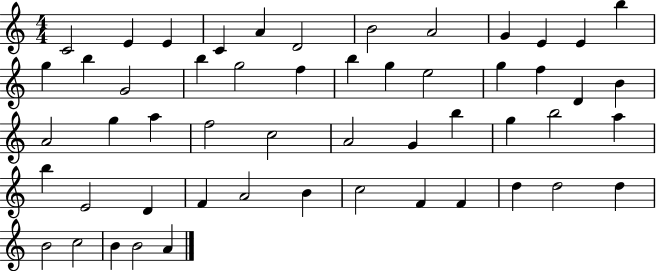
{
  \clef treble
  \numericTimeSignature
  \time 4/4
  \key c \major
  c'2 e'4 e'4 | c'4 a'4 d'2 | b'2 a'2 | g'4 e'4 e'4 b''4 | \break g''4 b''4 g'2 | b''4 g''2 f''4 | b''4 g''4 e''2 | g''4 f''4 d'4 b'4 | \break a'2 g''4 a''4 | f''2 c''2 | a'2 g'4 b''4 | g''4 b''2 a''4 | \break b''4 e'2 d'4 | f'4 a'2 b'4 | c''2 f'4 f'4 | d''4 d''2 d''4 | \break b'2 c''2 | b'4 b'2 a'4 | \bar "|."
}